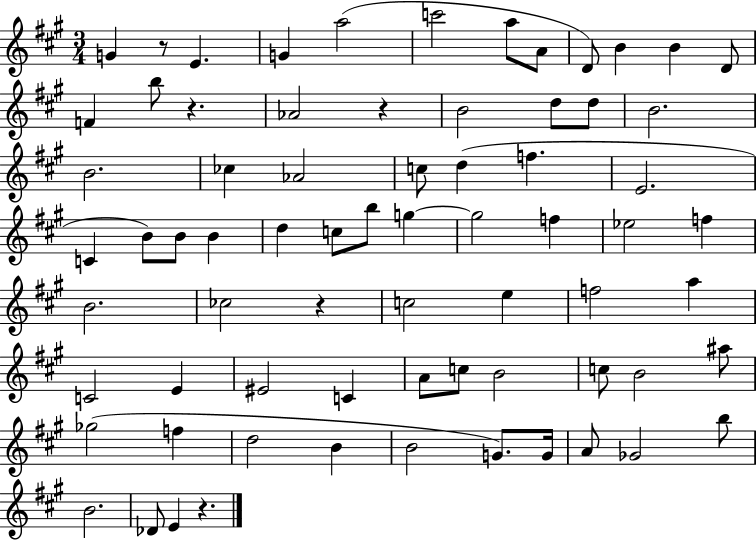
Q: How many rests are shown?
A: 5